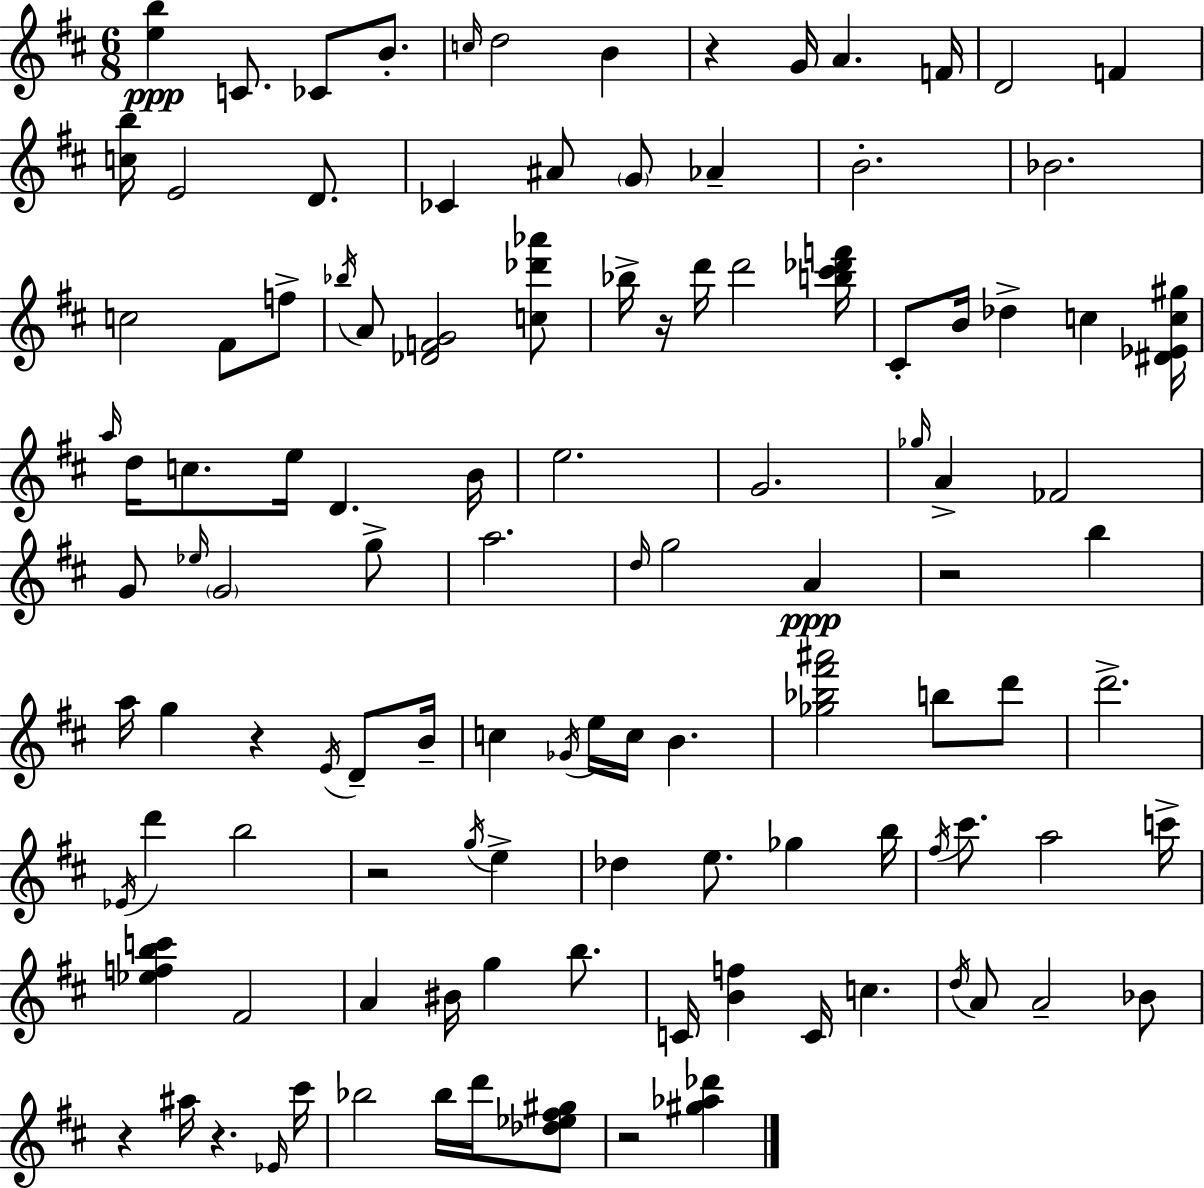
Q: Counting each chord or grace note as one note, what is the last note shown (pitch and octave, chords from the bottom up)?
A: [G#5,Ab5,Db6]